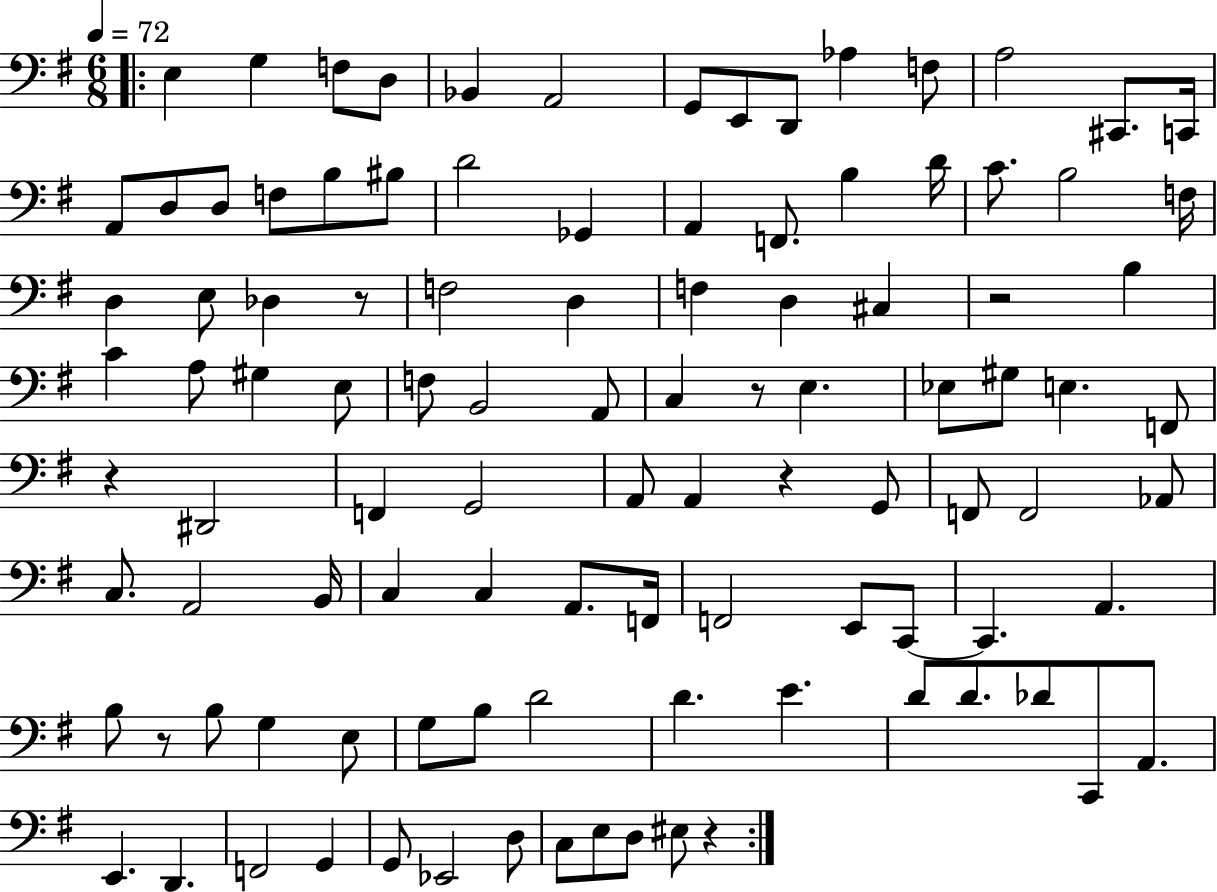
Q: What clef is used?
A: bass